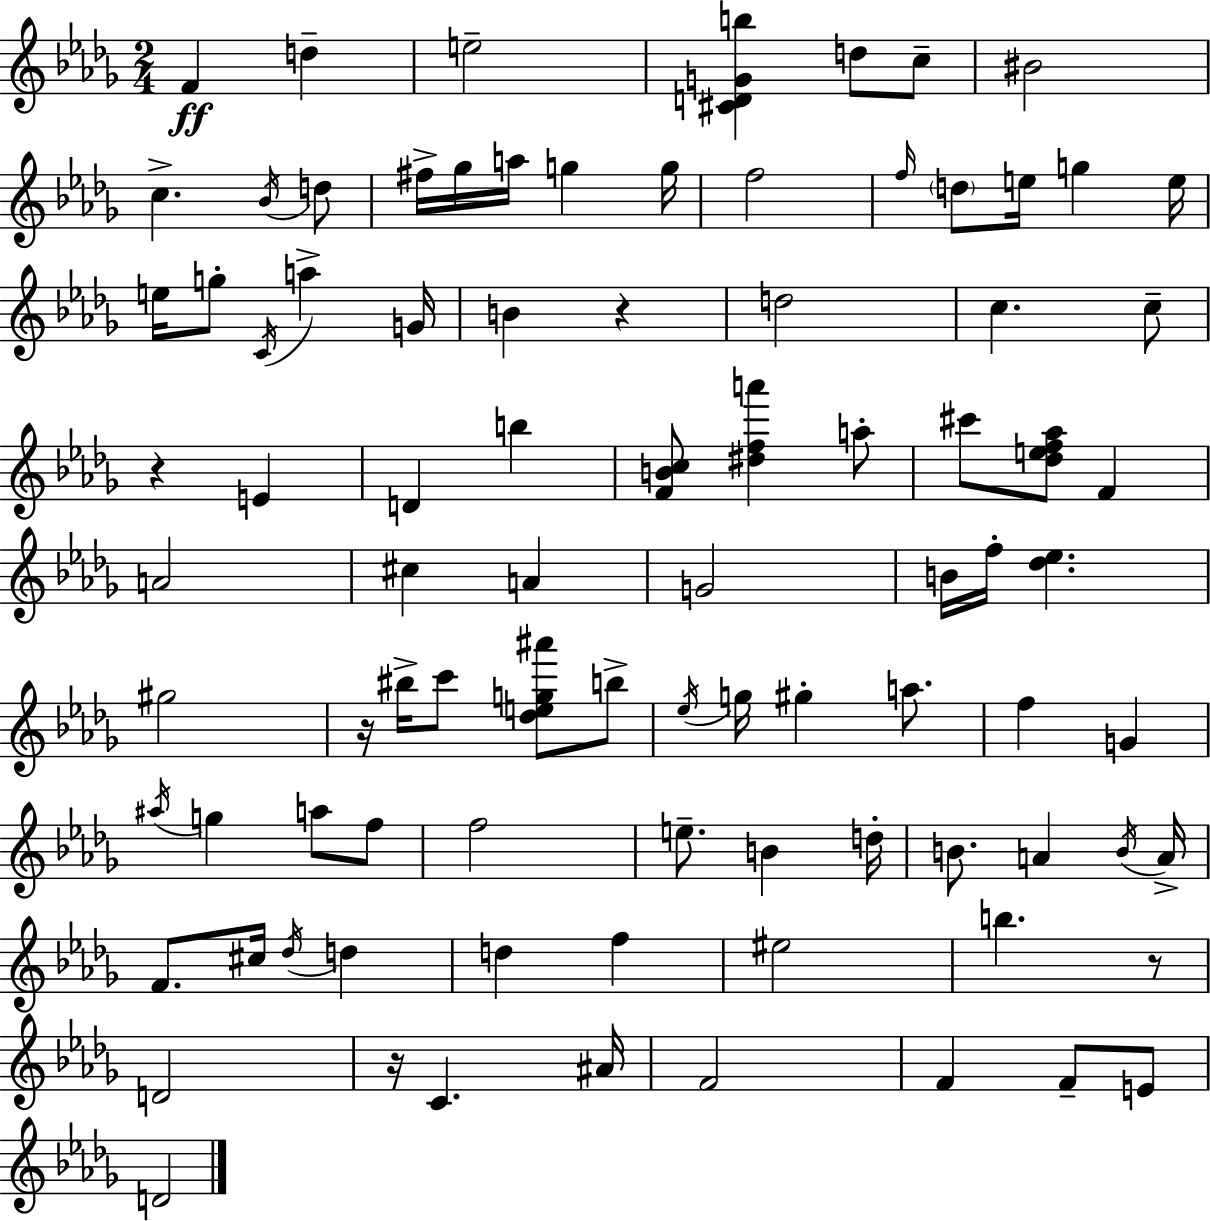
X:1
T:
M:2/4
L:1/8
K:Bbm
!ff!F2 !tenuto!=d2 | !tenuto!=e4 | [^C=D=G=b]2 =d !tenuto!=c | ^B4 |
!accent!c3 {/B/2} =d | !accent!^f/2 g/2 =a/2 =g2 =g/2 | f4 | {f/2} =d =e/2 =g2 =e/2 |
=e/2 .=g {/C/2} !accent!=a2 =G/2 | =B2 z2 | =d4 | c3 !tenuto!c |
z2 =E2 | =D2 =b2 | [F=Bc] [^df=a']2 .=a | ^c' [d=efa] F2 |
=A4 | ^c2 =A2 | =G4 | =B/2 .f/2 [de]3 |
^g4 | z/2 !accent!^b/2 c' [d=e=g^a'] !accent!=b | {/e/2} =g/2 .^g2 =a3/2 | f2 =G2 |
{/^a/2} =g2 =a f | f4 | !tenuto!=e3/2 =B2 .=d/2 | =B3/2 =A2 {/=B/2} !accent!=A/2 |
F3/2 ^c/2 {/d/2} =d2 | =d2 f2 | ^e4 | =b3 z |
=D4 | z/2 C3 ^A/2 | F4 | F2 !tenuto!F =E |
=D4 |]